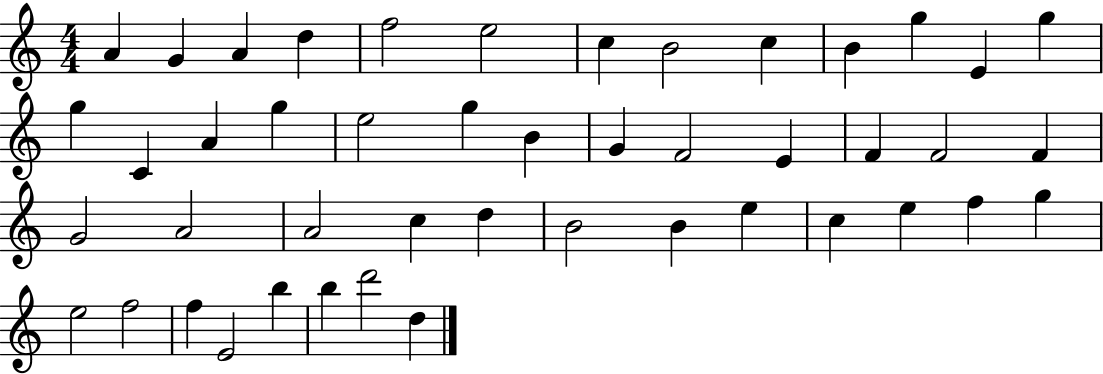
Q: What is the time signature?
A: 4/4